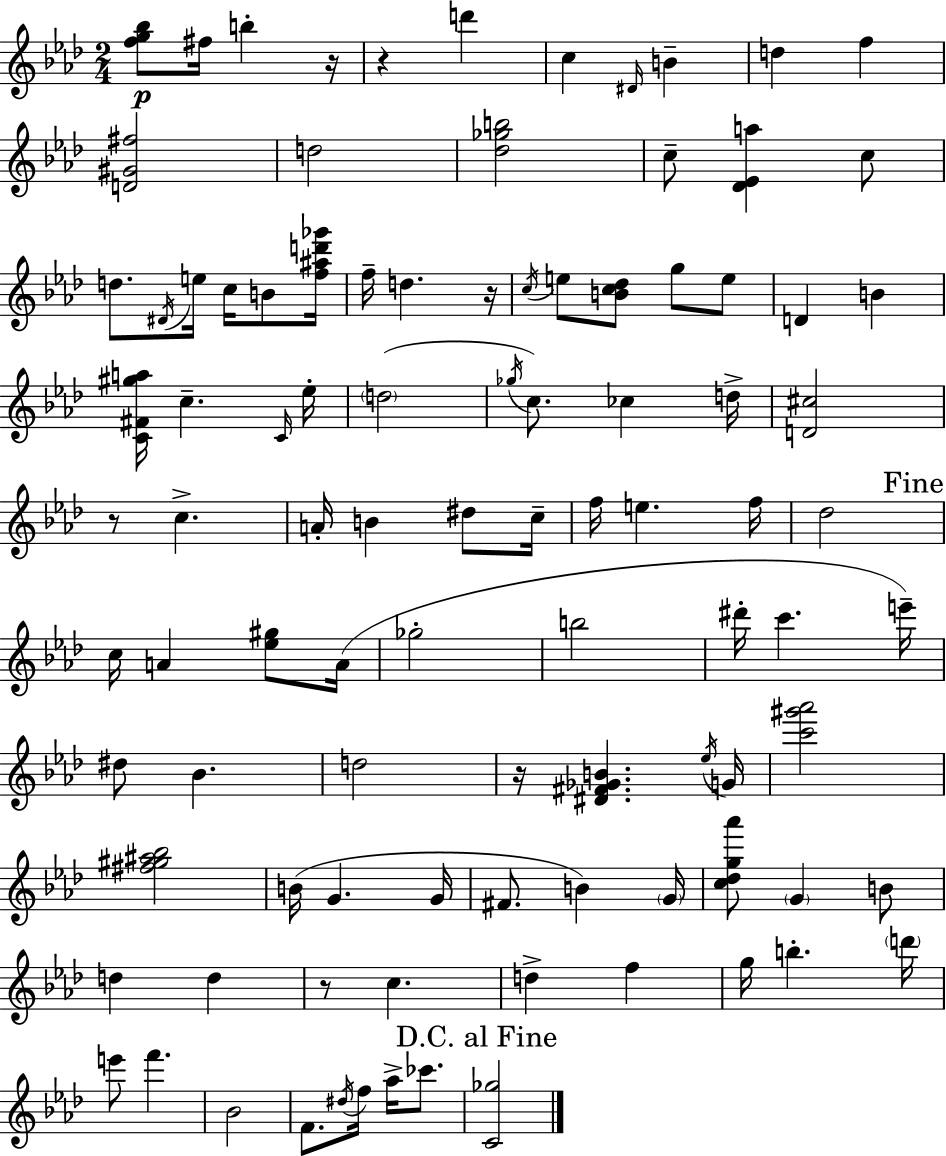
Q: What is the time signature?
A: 2/4